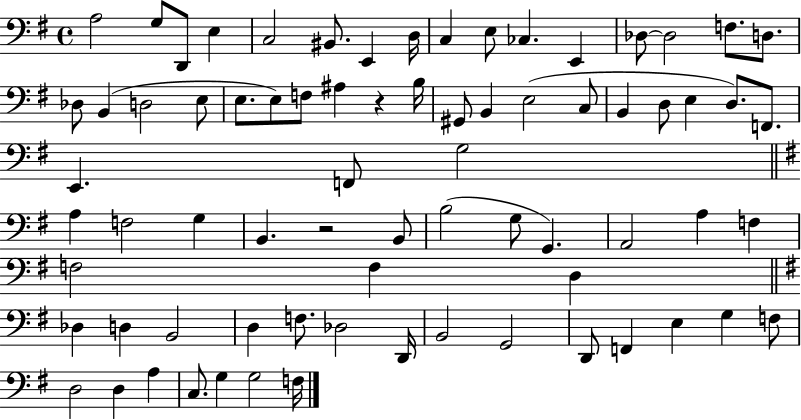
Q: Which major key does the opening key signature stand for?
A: G major